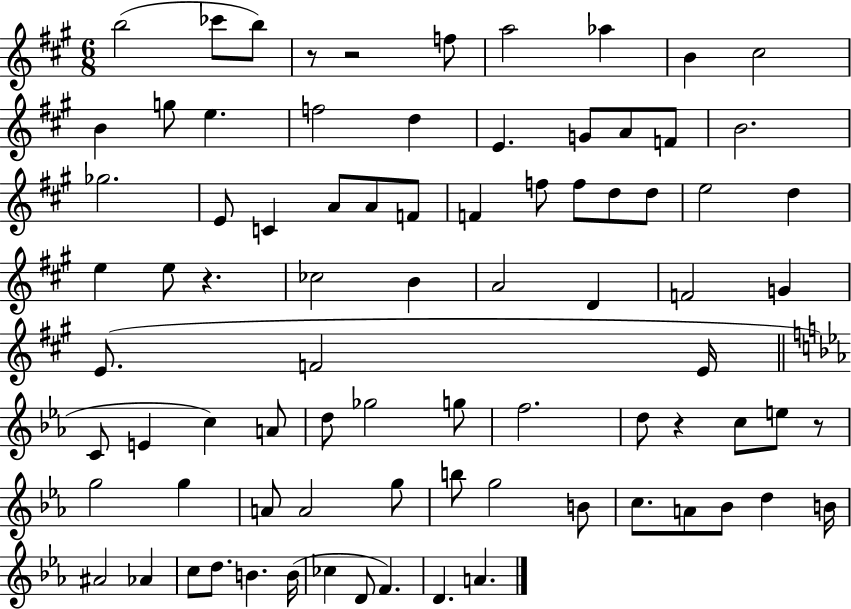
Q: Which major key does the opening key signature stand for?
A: A major